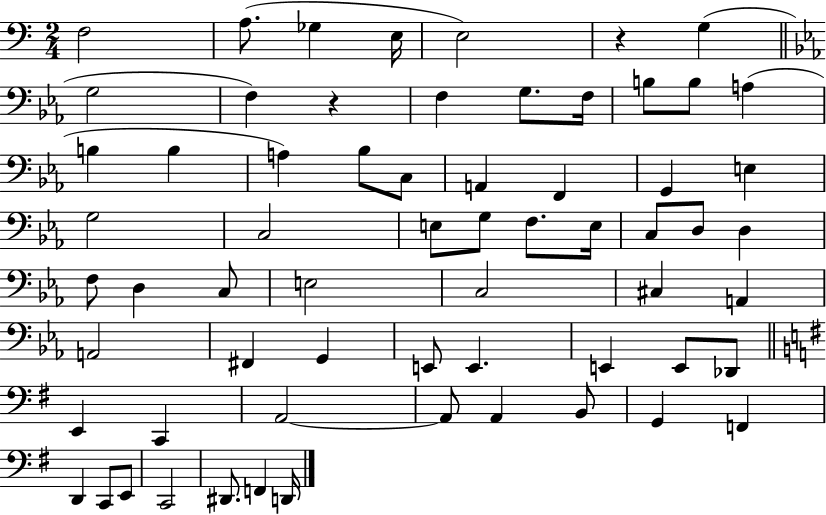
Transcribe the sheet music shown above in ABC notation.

X:1
T:
M:2/4
L:1/8
K:C clef=bass
F,4 | (A,3/2 _G,2 E,/2 | E,4) | z2 (G,2 ||
K:Cm clef=bass
G,4 | F,2) z2 | F,2 G,3/2 F,/2 | =B, =B, (=A,2 |
=B,2 =B,2 | =A,2) B, C, | =A,,2 F,,2 | G,,2 =E,2 |
G,4 | C,4 | =E, G, F,3/2 =E,/2 | C, D, D,2 |
F, D,2 C, | =E,4 | C,4 | ^C,2 =A,,2 |
=A,,4 | ^F,,2 G,,2 | =E,, =E,,3 | =E,,2 =E,, _D,, ||
K:G clef=bass
E,,2 C,,2 | A,,4- | A,, A,,2 B,, | G,,2 =F,,2 |
D,,2 C,, E,, | C,,4 | ^D,,3/2 =F,,2 =D,,/2 |]